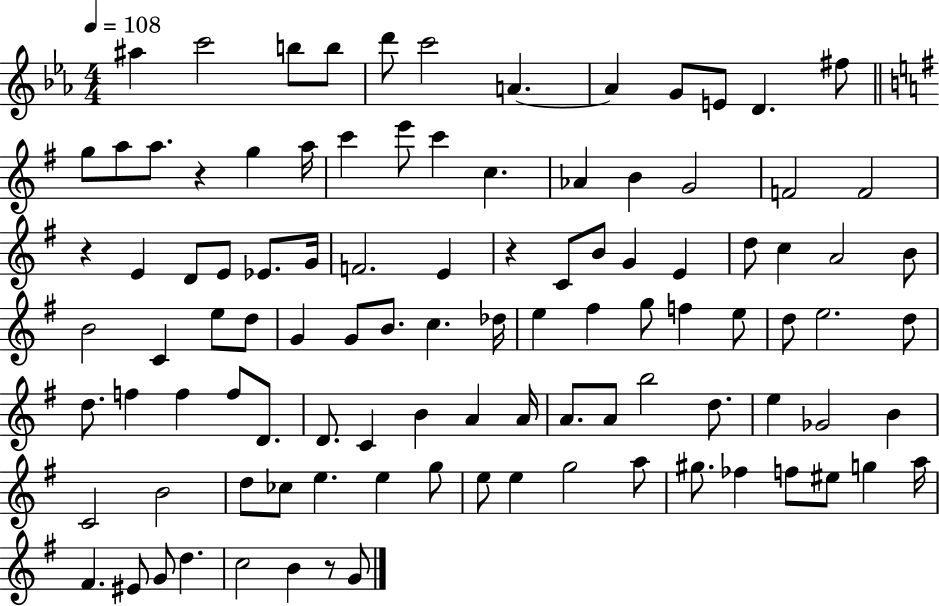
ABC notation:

X:1
T:
M:4/4
L:1/8
Q:1/4=108
K:Eb
^a2 c'4 =b =b | d' c'4 =A3- | =A2 G =E D3 ^f ||
K:Em
g a a3/2 z2 g2 a/2 | c'2 e' c'2 c3 | _A2 B2 G4 | =F4 =F4 |
z2 E2 D E _E3/2 G/2 | =F6 E2 | z2 C B G2 E2 | d c2 A4 B |
B4 C2 e d | G2 G B3/2 c3 _d/2 | e2 f2 g =f2 e | d e6 d |
d3/2 =f2 =f2 =f D3/2 | D3/2 C2 B2 A2 A/2 | A3/2 A b4 d3/2 | e2 _G4 B2 |
C4 B4 | d _c e3 e2 g | e e2 g4 a | ^g3/2 _f2 =f ^e =g2 a/2 |
F3 ^E G d3 | c4 B2 z G |]